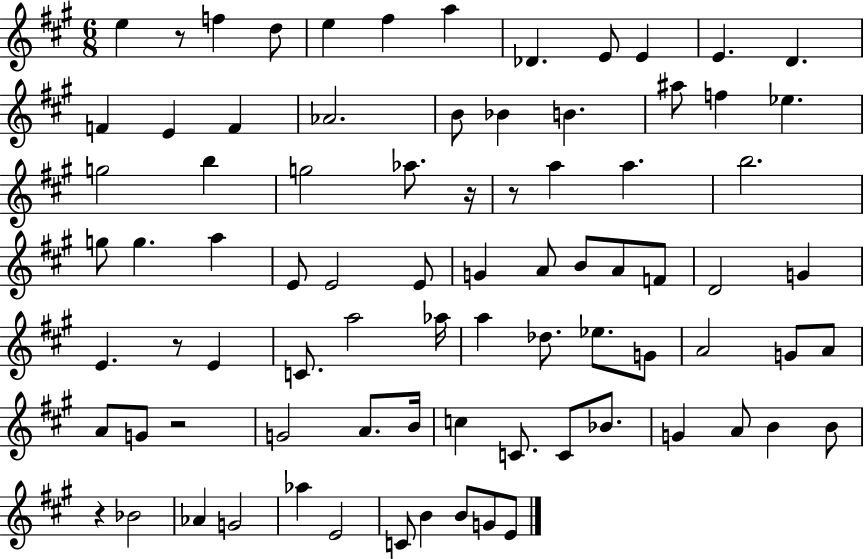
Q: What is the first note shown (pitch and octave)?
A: E5